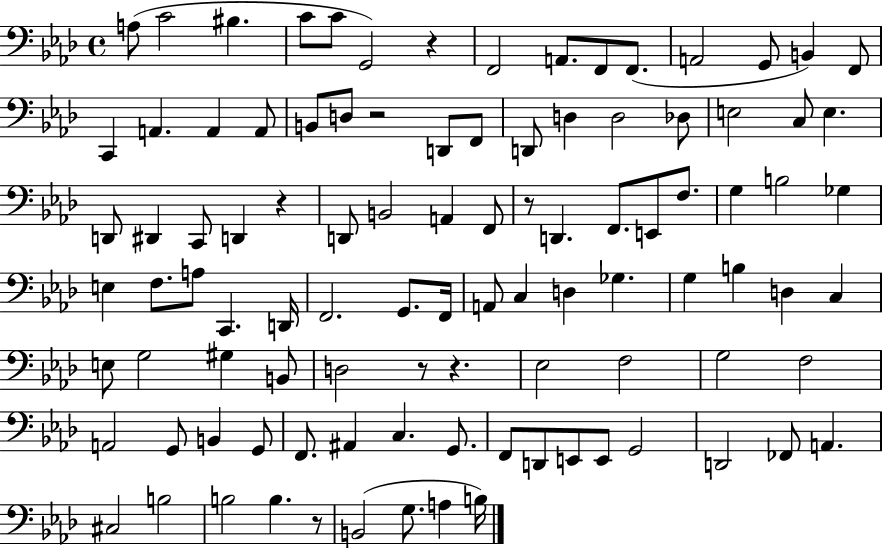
A3/e C4/h B#3/q. C4/e C4/e G2/h R/q F2/h A2/e. F2/e F2/e. A2/h G2/e B2/q F2/e C2/q A2/q. A2/q A2/e B2/e D3/e R/h D2/e F2/e D2/e D3/q D3/h Db3/e E3/h C3/e E3/q. D2/e D#2/q C2/e D2/q R/q D2/e B2/h A2/q F2/e R/e D2/q. F2/e. E2/e F3/e. G3/q B3/h Gb3/q E3/q F3/e. A3/e C2/q. D2/s F2/h. G2/e. F2/s A2/e C3/q D3/q Gb3/q. G3/q B3/q D3/q C3/q E3/e G3/h G#3/q B2/e D3/h R/e R/q. Eb3/h F3/h G3/h F3/h A2/h G2/e B2/q G2/e F2/e. A#2/q C3/q. G2/e. F2/e D2/e E2/e E2/e G2/h D2/h Fb2/e A2/q. C#3/h B3/h B3/h B3/q. R/e B2/h G3/e. A3/q B3/s